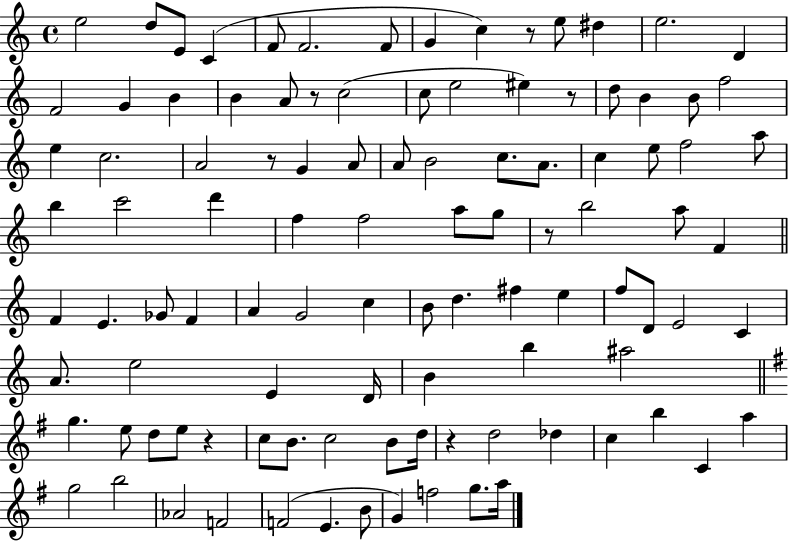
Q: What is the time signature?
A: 4/4